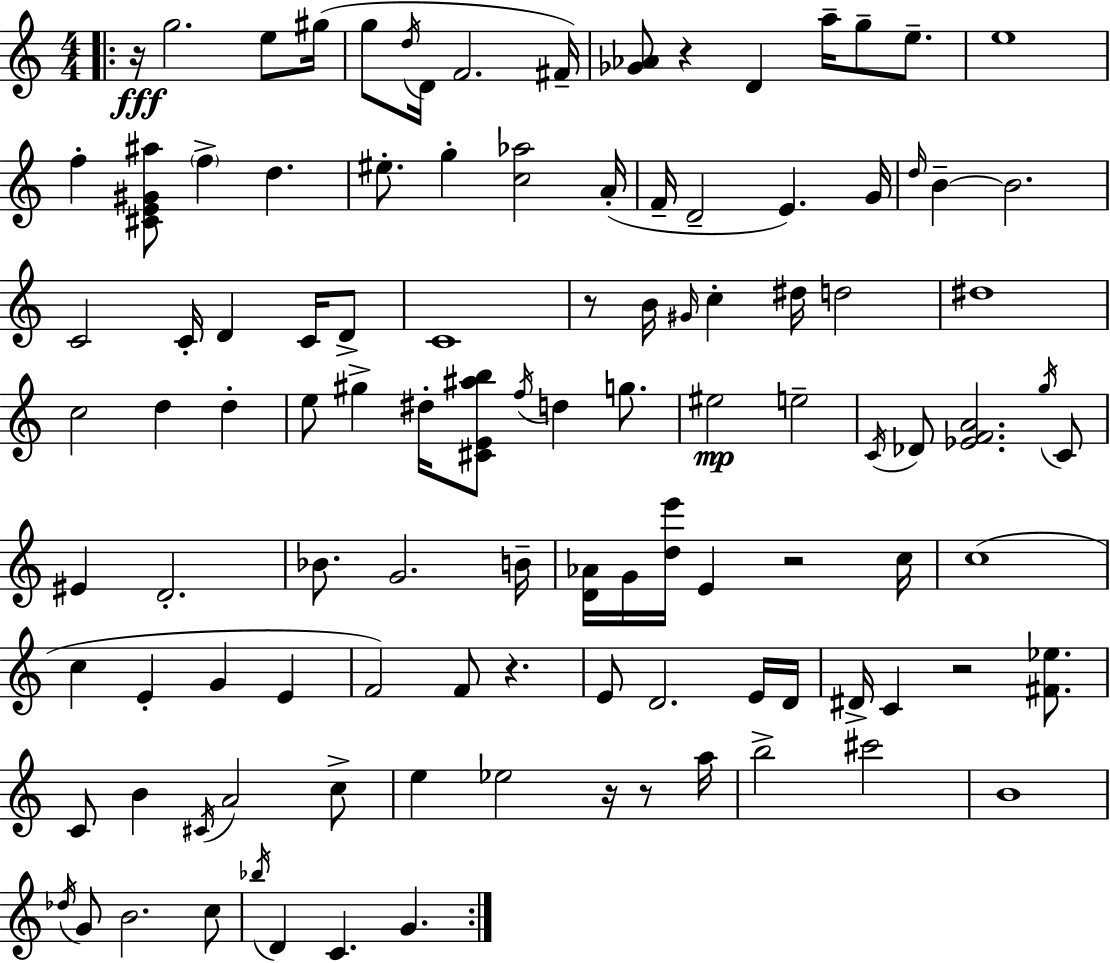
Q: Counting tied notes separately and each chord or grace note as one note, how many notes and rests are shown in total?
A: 109